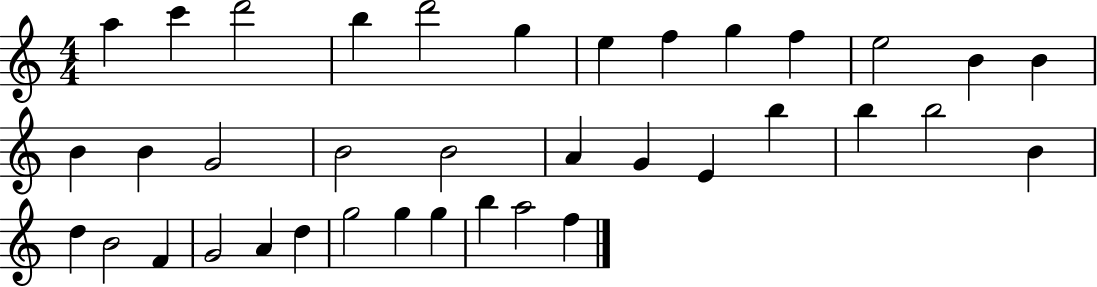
X:1
T:
M:4/4
L:1/8
K:C
a2 c'2 d'4 | b2 d'4 g2 | e2 f2 g2 f2 | e4 B2 B2 |
B2 B2 G4 | B4 B4 | A2 G2 E2 b2 | b2 b4 B2 |
d2 B4 F2 | G4 A2 d2 | g4 g2 g2 | b2 a4 f2 |]